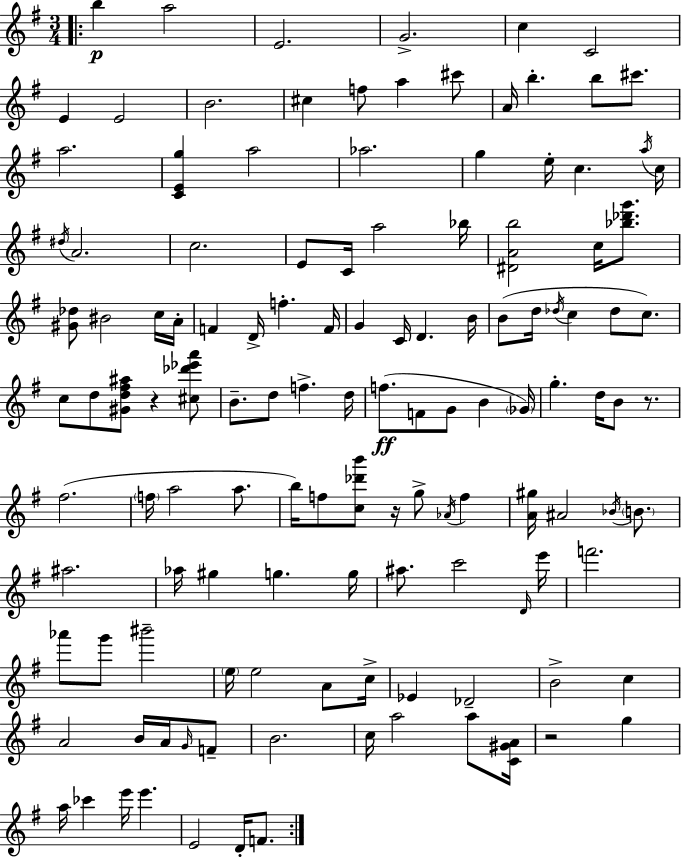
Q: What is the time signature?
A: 3/4